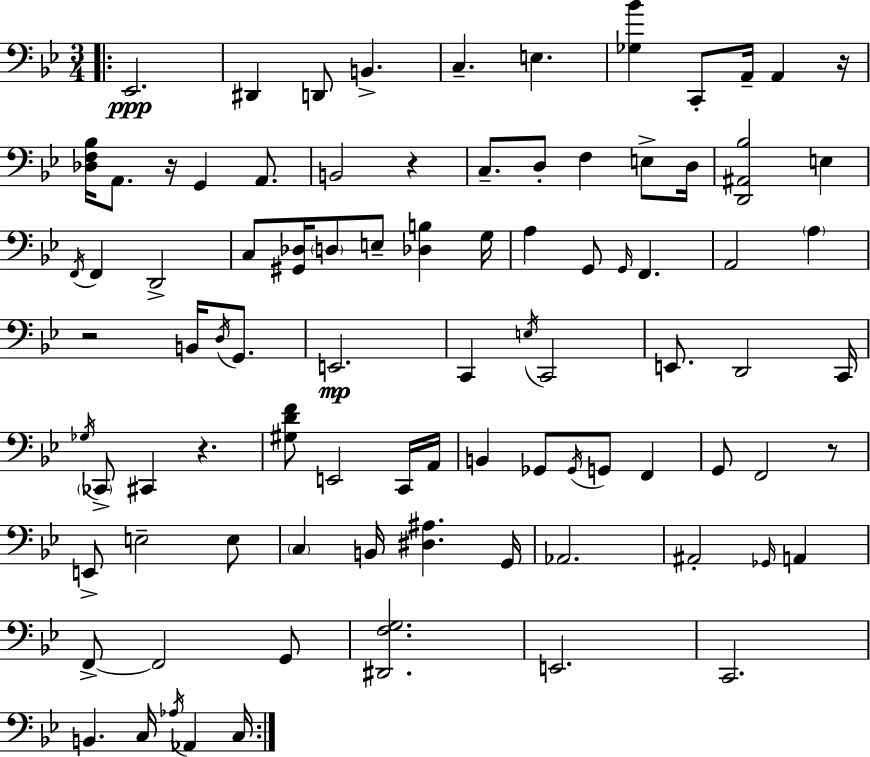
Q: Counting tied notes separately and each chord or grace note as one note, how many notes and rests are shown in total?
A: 89